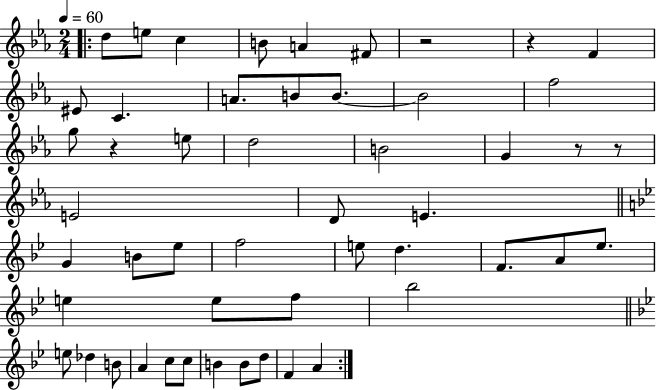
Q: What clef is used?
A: treble